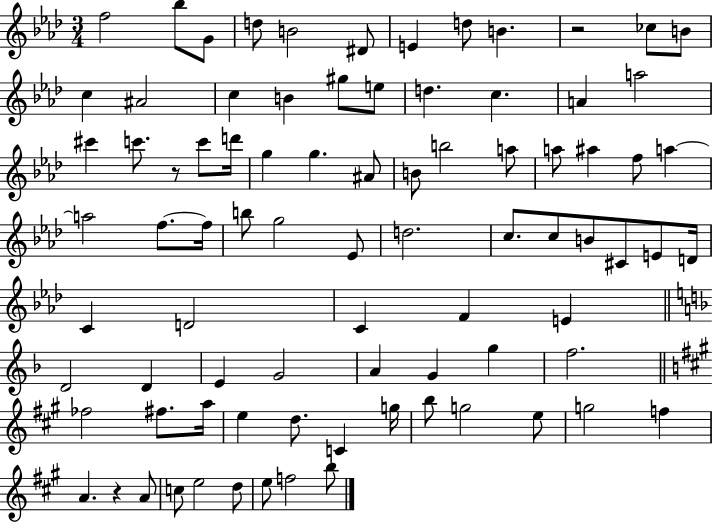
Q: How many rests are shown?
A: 3